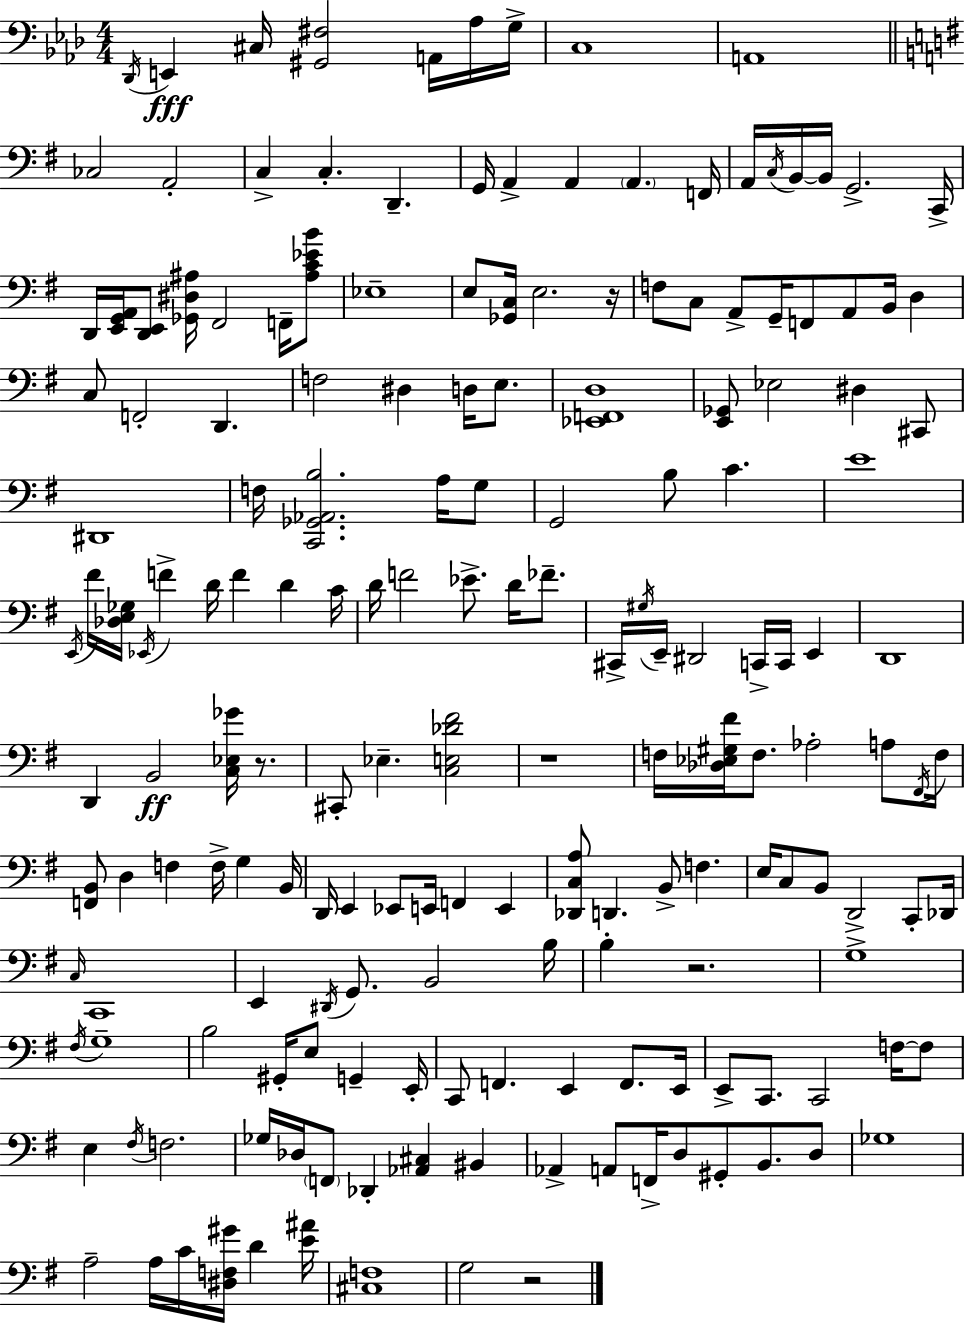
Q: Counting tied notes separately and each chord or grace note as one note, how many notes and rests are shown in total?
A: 178